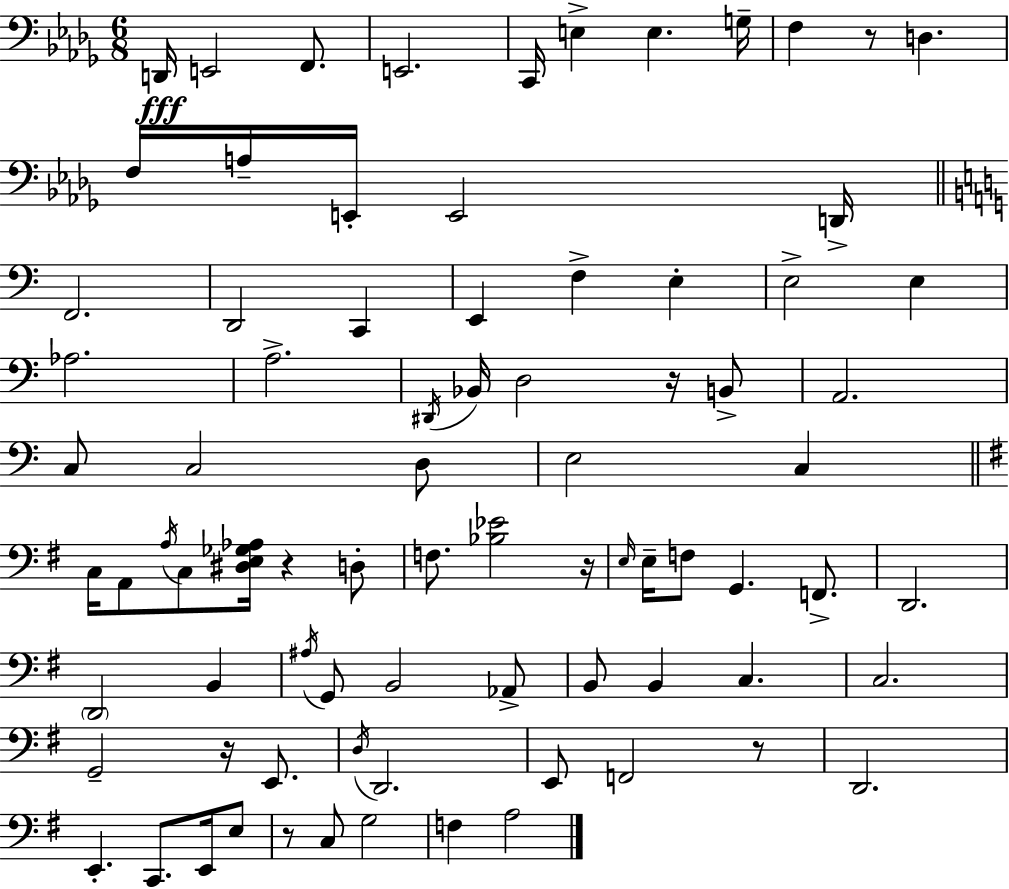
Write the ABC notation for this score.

X:1
T:
M:6/8
L:1/8
K:Bbm clef=bass
!fff!=D,,/2 =E,,4 F,,3/2 | =E,,6 | C,,/2 !accent!=E,2 =E,3 !tenuto!=G,/2 | F,2 z =D,3 |
F,/2 !tenuto!=A,/2 .=E,,/2 =E,,4 !accent!=D,,/2 ||
K:C clef=bass
F,,6 | D,,4 C,,2 | E,,2 !accent!F,2 .E,2 | !accent!E,4 E,2 |
_A,6 | !accent!A,6 | {/^D,,/2} _B,,/2 =D,4 z/2 !accent!=B,, | A,,6 |
C, C,4 D, | E,4 C,2 ||
K:G clef=bass
C,/2 A,, {/A,/2} C, [^D,E,_G,_A,]/2 z2 .=D, | =F,3/2 [_B,_E]4 z/2 | {E,/2} !tenuto!E,/2 =F, G,,3 !accent!=F,,3/2 | D,,6 |
D,,4 B,,2 | {/^A,/2} G,, B,,4 !accent!_A,, | B,, B,,2 C,3 | C,6 |
!tenuto!G,,4 z/2 E,,3/2 | {/D,/2} D,,6 | E,, =F,,4 z | D,,6 |
.E,,3 C,,3/2 E,,/2 E, | z C, G,4 | =F,2 A,4 |]